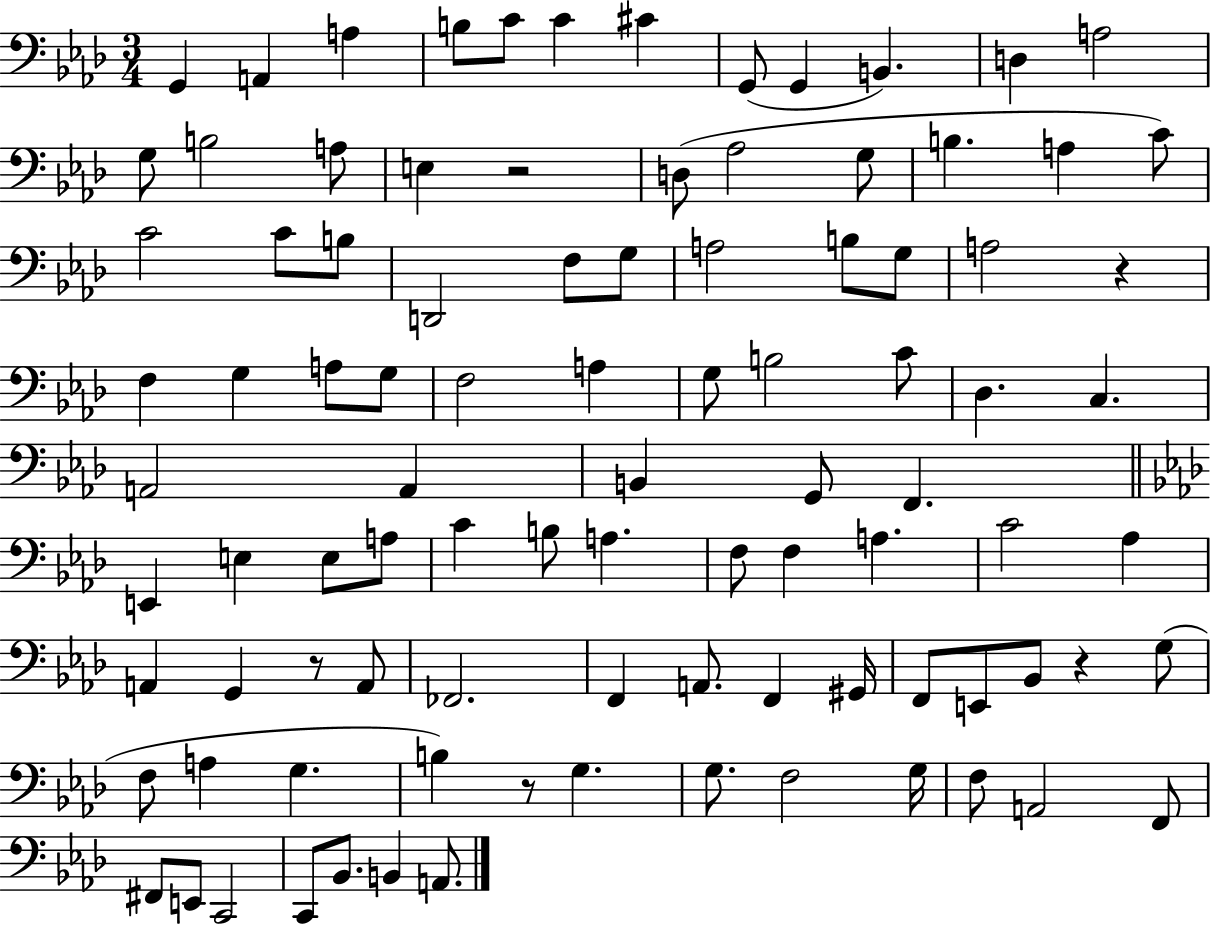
{
  \clef bass
  \numericTimeSignature
  \time 3/4
  \key aes \major
  g,4 a,4 a4 | b8 c'8 c'4 cis'4 | g,8( g,4 b,4.) | d4 a2 | \break g8 b2 a8 | e4 r2 | d8( aes2 g8 | b4. a4 c'8) | \break c'2 c'8 b8 | d,2 f8 g8 | a2 b8 g8 | a2 r4 | \break f4 g4 a8 g8 | f2 a4 | g8 b2 c'8 | des4. c4. | \break a,2 a,4 | b,4 g,8 f,4. | \bar "||" \break \key aes \major e,4 e4 e8 a8 | c'4 b8 a4. | f8 f4 a4. | c'2 aes4 | \break a,4 g,4 r8 a,8 | fes,2. | f,4 a,8. f,4 gis,16 | f,8 e,8 bes,8 r4 g8( | \break f8 a4 g4. | b4) r8 g4. | g8. f2 g16 | f8 a,2 f,8 | \break fis,8 e,8 c,2 | c,8 bes,8. b,4 a,8. | \bar "|."
}